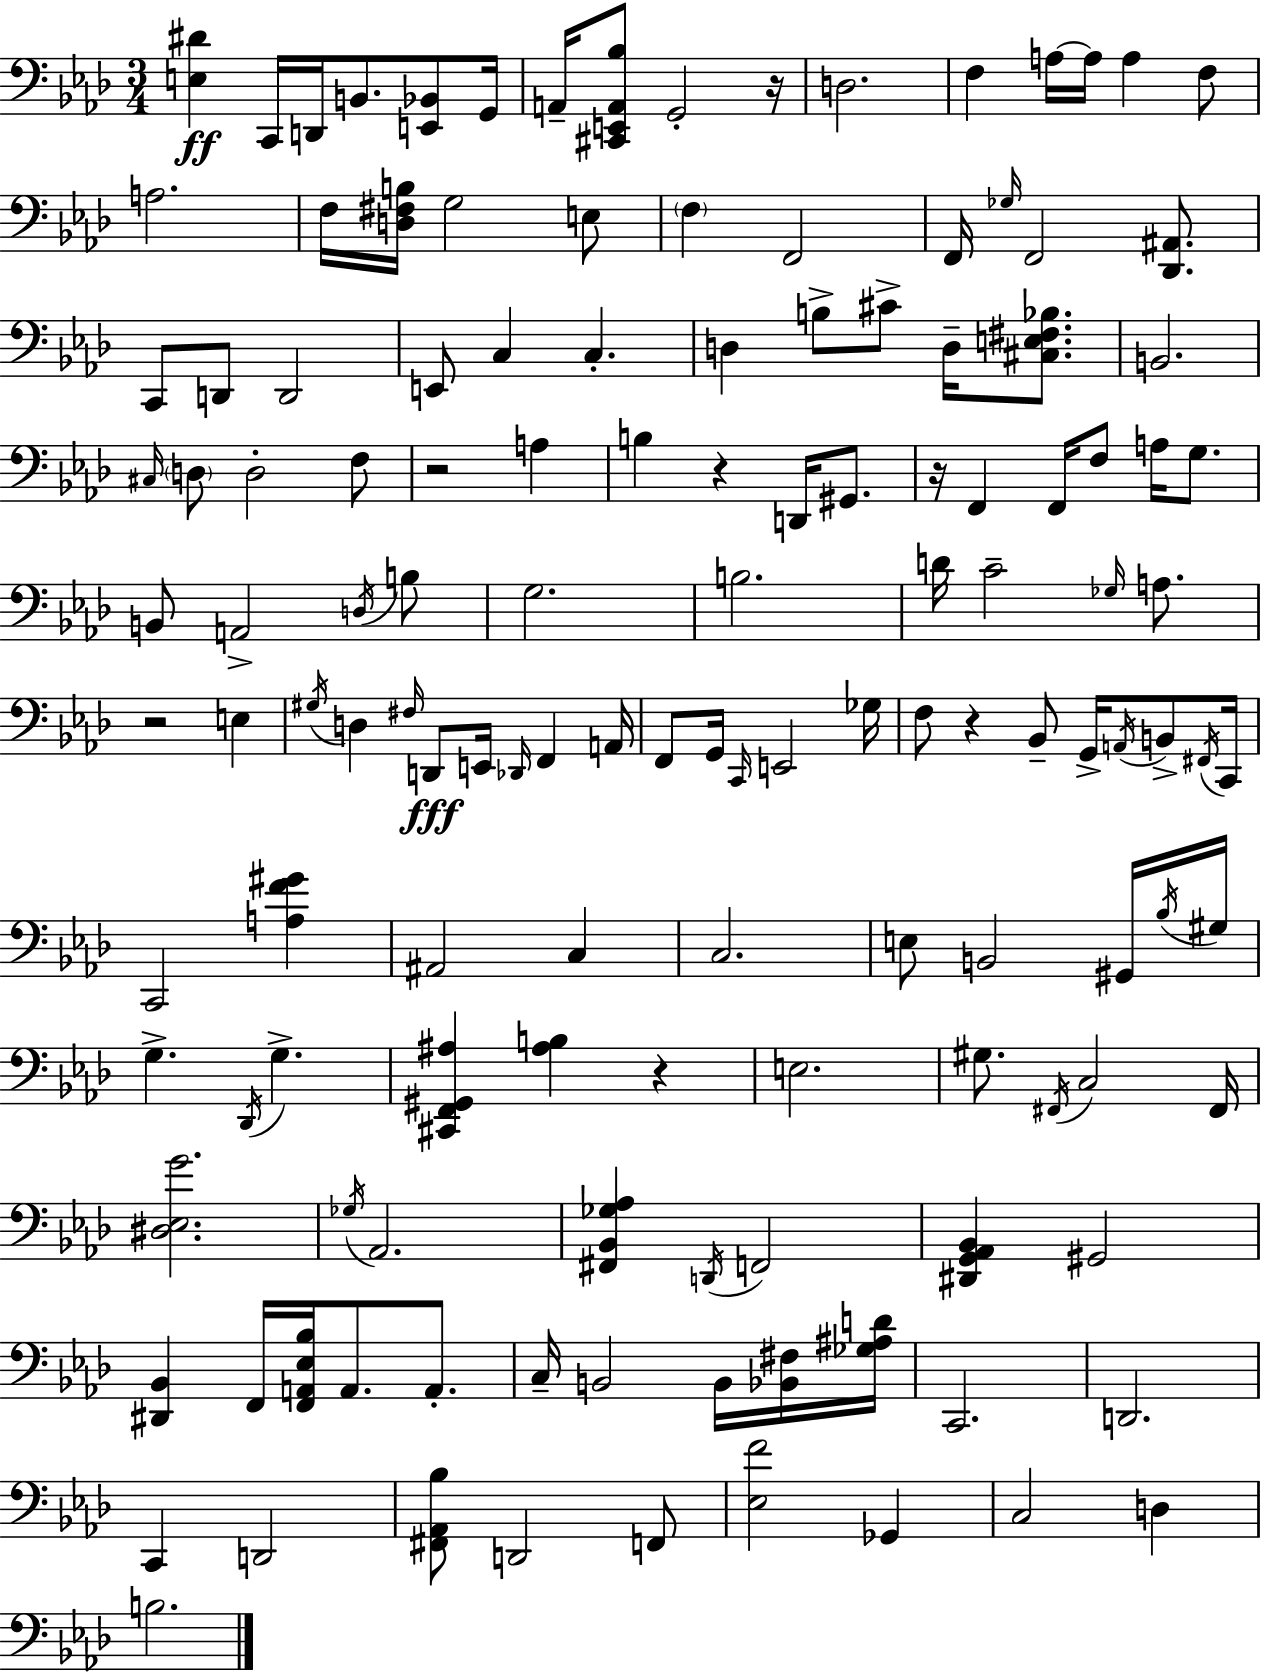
{
  \clef bass
  \numericTimeSignature
  \time 3/4
  \key f \minor
  <e dis'>4\ff c,16 d,16 b,8. <e, bes,>8 g,16 | a,16-- <cis, e, a, bes>8 g,2-. r16 | d2. | f4 a16~ a16 a4 f8 | \break a2. | f16 <d fis b>16 g2 e8 | \parenthesize f4 f,2 | f,16 \grace { ges16 } f,2 <des, ais,>8. | \break c,8 d,8 d,2 | e,8 c4 c4.-. | d4 b8-> cis'8-> d16-- <cis e fis bes>8. | b,2. | \break \grace { cis16 } \parenthesize d8 d2-. f8 | r2 a4 | b4 r4 d,16 gis,8. | r16 f,4 f,16 f8 a16 g8. | \break b,8 a,2-> \acciaccatura { d16 } b8 | g2. | b2. | d'16 c'2-- \grace { ges16 } a8. | \break r2 e4 | \acciaccatura { gis16 } d4 \grace { fis16 }\fff d,8 e,16 \grace { des,16 } f,4 a,16 | f,8 g,16 \grace { c,16 } e,2 ges16 | f8 r4 bes,8-- g,16-> \acciaccatura { a,16 } b,8-> \acciaccatura { fis,16 } c,16 | \break c,2 <a f' gis'>4 | ais,2 c4 | c2. | e8 b,2 gis,16 \acciaccatura { bes16 } gis16 | \break g4.-> \acciaccatura { des,16 } g4.-> | <cis, f, gis, ais>4 <ais b>4 r4 | e2. | gis8. \acciaccatura { fis,16 } c2 fis,16 | \break <dis ees g'>2. | \acciaccatura { ges16 } aes,2. | <fis, bes, ges aes>4 \acciaccatura { d,16 } f,2 | <dis, g, aes, bes,>4 gis,2 | \break <dis, bes,>4 f,16 <f, a, ees bes>16 a,8. a,8.-. | c16-- b,2 b,16 <bes, fis>16 <ges ais d'>16 | c,2. | d,2. | \break c,4 d,2 | <fis, aes, bes>8 d,2 f,8 | <ees f'>2 ges,4 | c2 d4 | \break b2. | \bar "|."
}